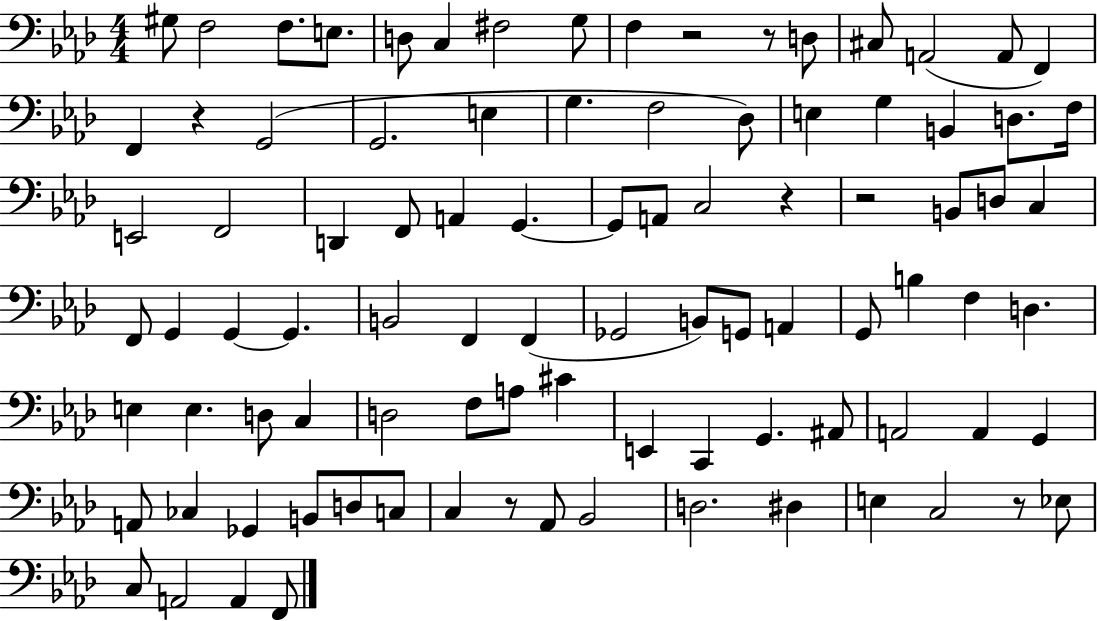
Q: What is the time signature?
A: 4/4